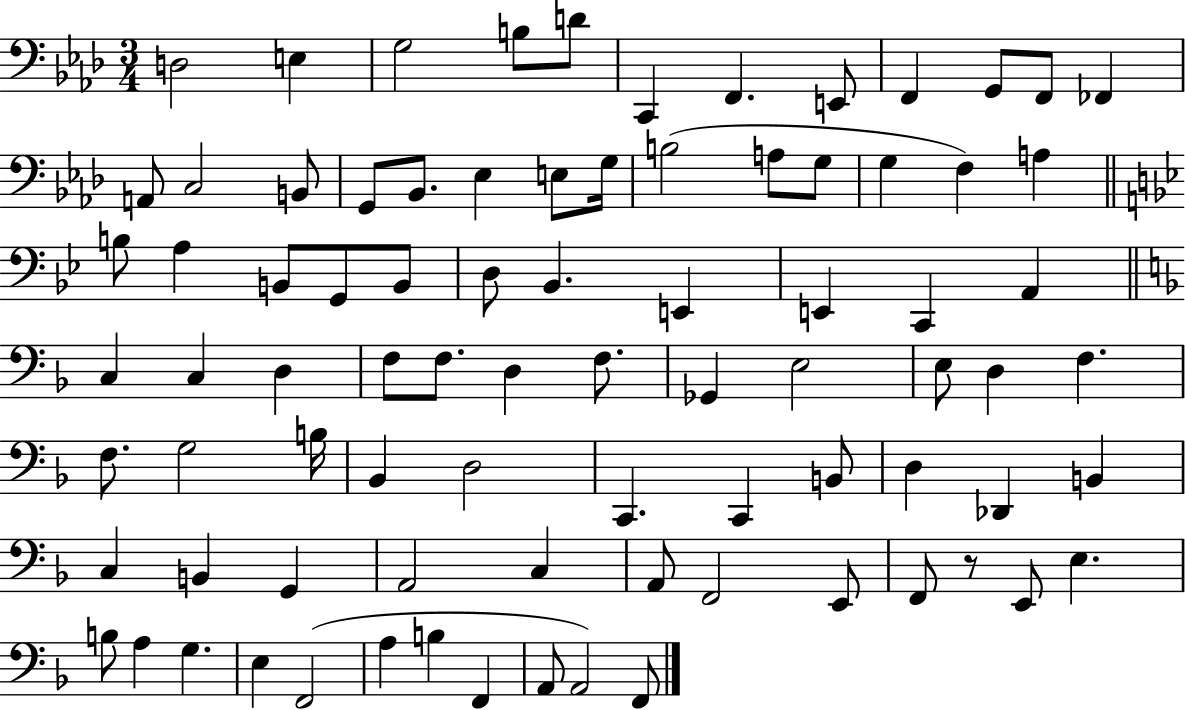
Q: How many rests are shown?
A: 1